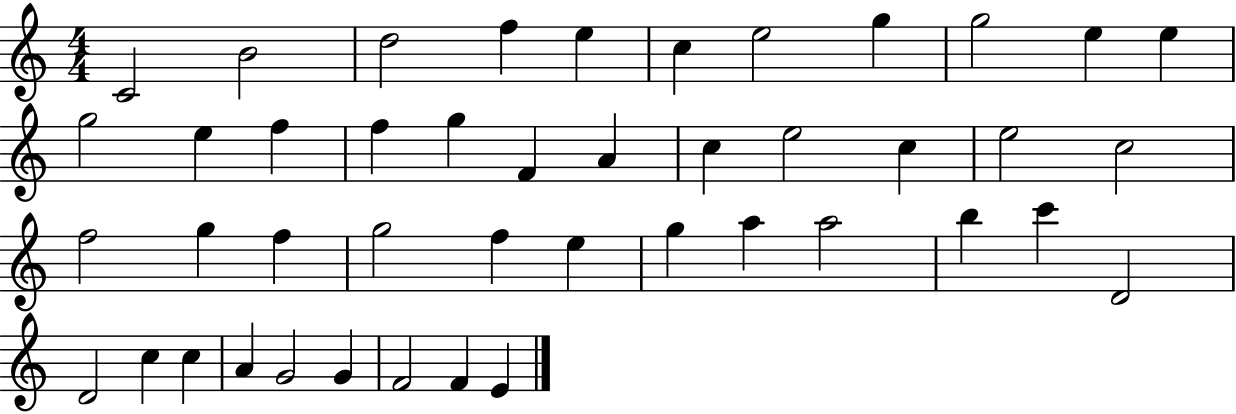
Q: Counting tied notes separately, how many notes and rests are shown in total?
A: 44